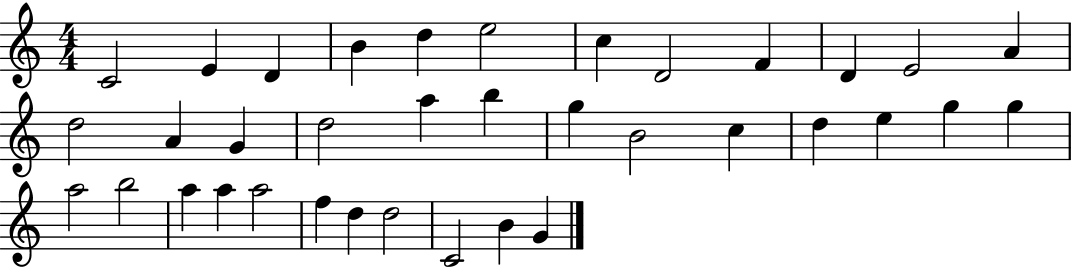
{
  \clef treble
  \numericTimeSignature
  \time 4/4
  \key c \major
  c'2 e'4 d'4 | b'4 d''4 e''2 | c''4 d'2 f'4 | d'4 e'2 a'4 | \break d''2 a'4 g'4 | d''2 a''4 b''4 | g''4 b'2 c''4 | d''4 e''4 g''4 g''4 | \break a''2 b''2 | a''4 a''4 a''2 | f''4 d''4 d''2 | c'2 b'4 g'4 | \break \bar "|."
}